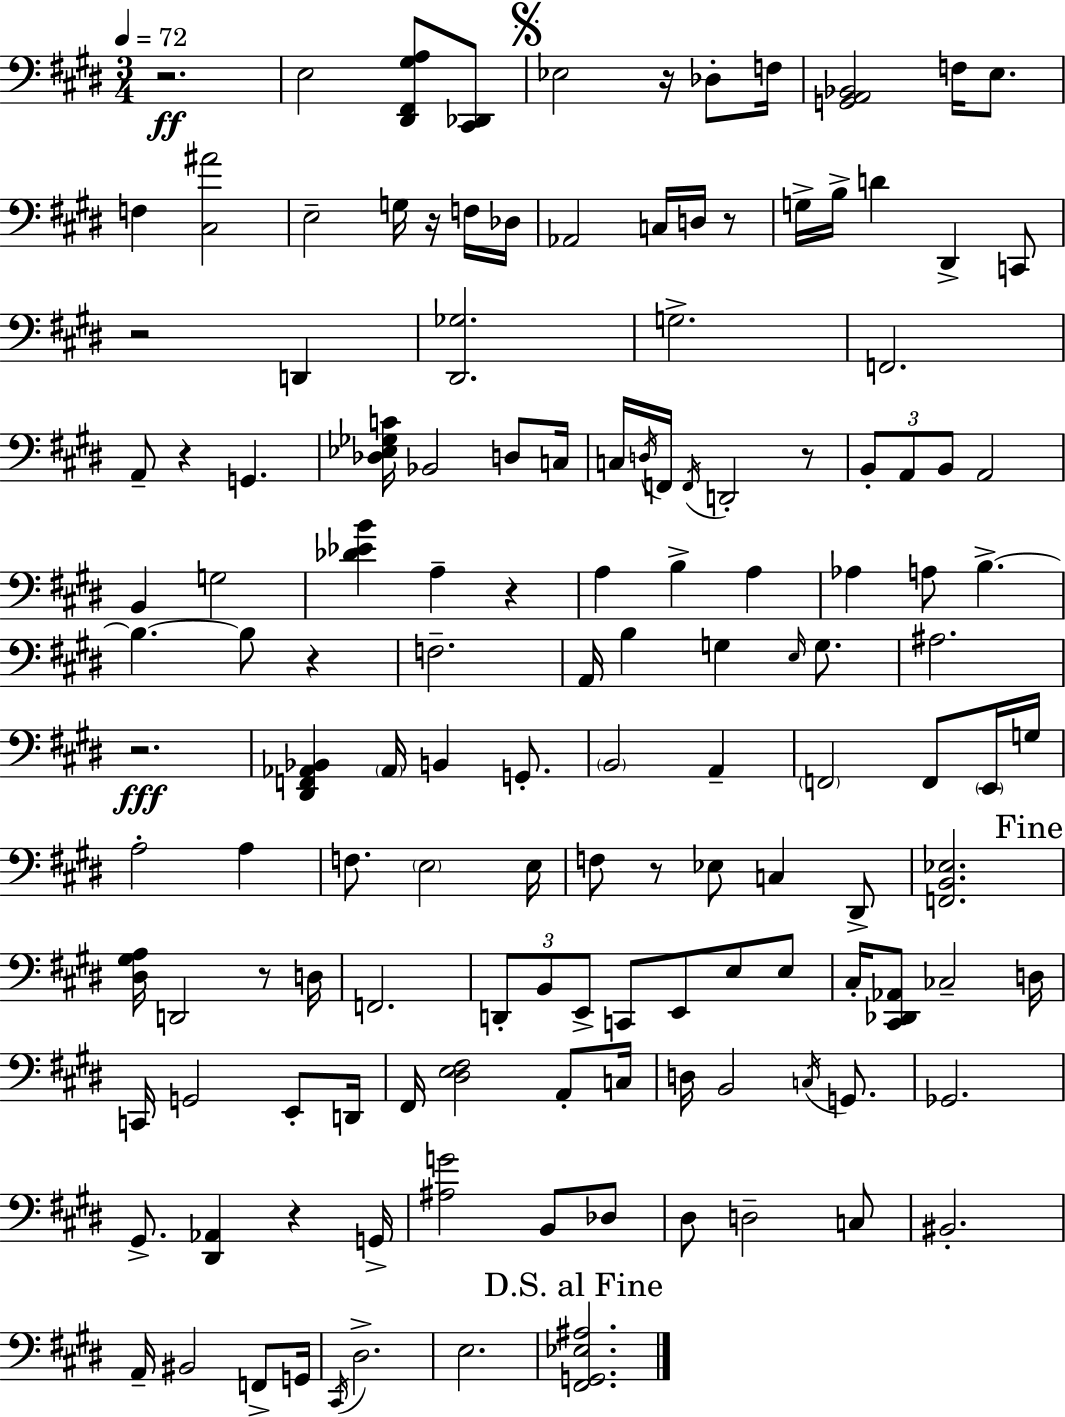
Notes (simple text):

R/h. E3/h [D#2,F#2,G#3,A3]/e [C#2,Db2]/e Eb3/h R/s Db3/e F3/s [G2,A2,Bb2]/h F3/s E3/e. F3/q [C#3,A#4]/h E3/h G3/s R/s F3/s Db3/s Ab2/h C3/s D3/s R/e G3/s B3/s D4/q D#2/q C2/e R/h D2/q [D#2,Gb3]/h. G3/h. F2/h. A2/e R/q G2/q. [Db3,Eb3,Gb3,C4]/s Bb2/h D3/e C3/s C3/s {D3/s} F2/s {F2/s} D2/h R/e 3(B2/e A2/e B2/e) A2/h B2/q G3/h [Db4,Eb4,B4]/q A3/q R/q A3/q B3/q A3/q Ab3/q A3/e B3/q. B3/q. B3/e R/q F3/h. A2/s B3/q G3/q {E3/s} G3/e. A#3/h. R/h. [D#2,F2,Ab2,Bb2]/q Ab2/s B2/q G2/e. B2/h A2/q F2/h F2/e E2/s G3/s A3/h A3/q F3/e. E3/h E3/s F3/e R/e Eb3/e C3/q D#2/e [F2,B2,Eb3]/h. [D#3,G#3,A3]/s D2/h R/e D3/s F2/h. 3(D2/e B2/e E2/e) C2/e E2/e E3/e E3/e C#3/s [C#2,Db2,Ab2]/e Cb3/h D3/s C2/s G2/h E2/e D2/s F#2/s [D#3,E3,F#3]/h A2/e C3/s D3/s B2/h {C3/s} G2/e. Gb2/h. G#2/e. [D#2,Ab2]/q R/q G2/s [A#3,G4]/h B2/e Db3/e D#3/e D3/h C3/e B#2/h. A2/s B#2/h F2/e G2/s {C#2/s} D#3/h. E3/h. [F#2,G2,Eb3,A#3]/h.